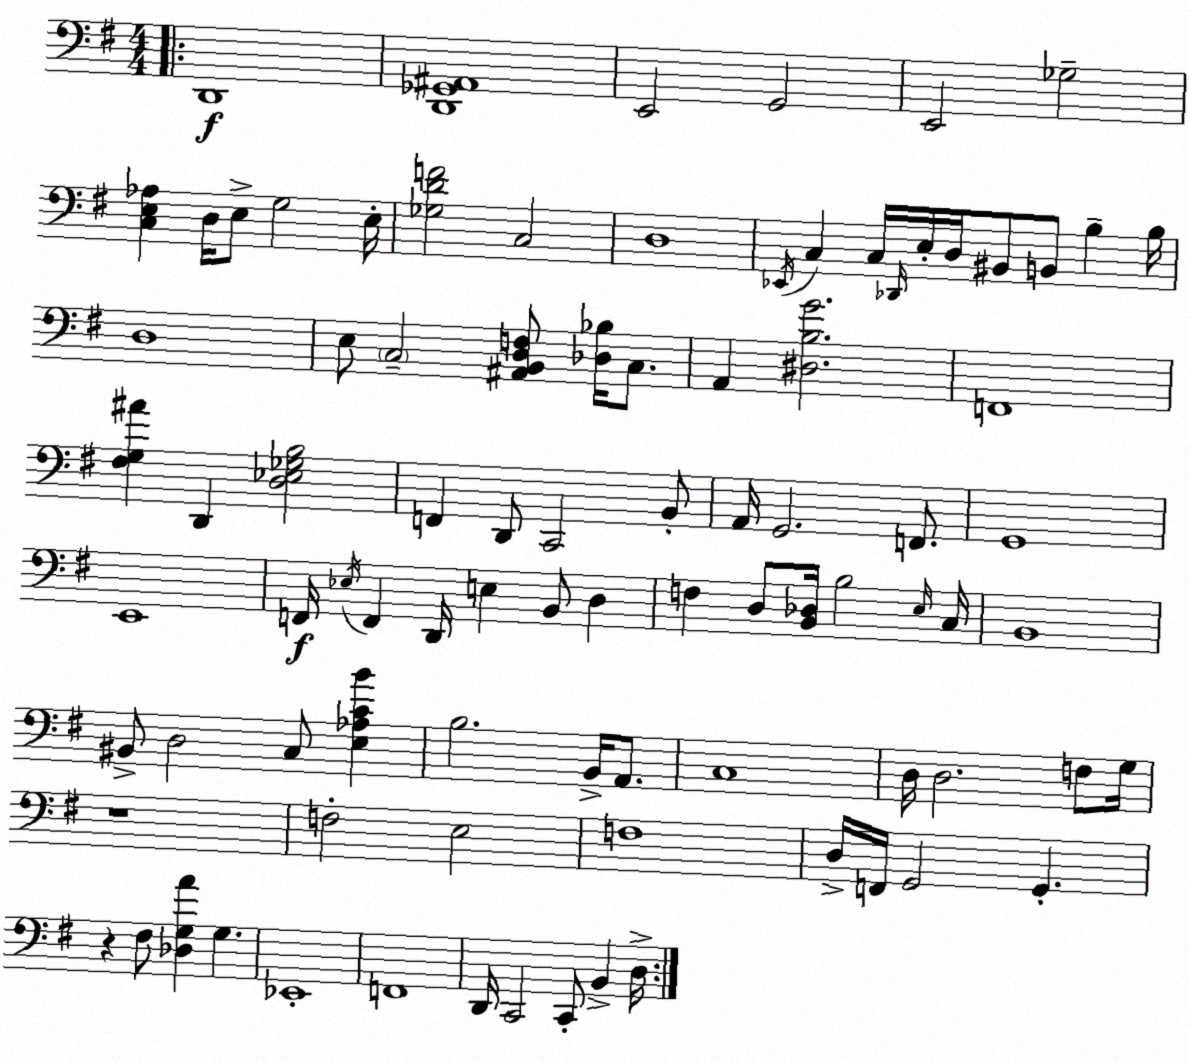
X:1
T:
M:4/4
L:1/8
K:Em clef=bass
|: !f!D,,8 | [D,,_G,,^A,,]8 | E,,4 G,,4 | E,,4 !tenuto!_G,4 |
[C,E,_A,]2 D,/2 !accent!E, G,4 .E,/2 | [_G,D=F]4 C,4 | D,8 | {/_E,,/2} C,2 C,/2 {_D,,/2} .=E,/2 =D,/2 ^B,, =B,, !tenuto!=B,2 =B,/2 |
D,8 | E, !tenuto!C,4 [^A,,B,,D,=F,] [_D,_B,]/2 C,3/2 | A,,2 [^D,B,G]6 | =F,,8 |
[F,G,^A]2 D,,2 [D,_E,_G,B,]4 | =F,,2 D,, C,,4 .B,, | A,,/2 G,,6 =F,,3/2 | G,,8 |
E,,8 | !f!=F,,/2 {/_E,/2} =F,,2 D,,/2 =E,2 B,, D,2 | =F,2 D, [B,,_D,]/2 B,4 {E,/2} C,/2 | B,,8 |
!accent!^B,, D,4 C, [E,_A,C=B]2 | B,6 !accent!B,,/2 A,,3/2 | C,8 | D,/2 D,6 =F, G,/2 |
z8 | .=F,4 E,4 | =F,8 | !accent!D,/2 =F,,/2 G,,4 .G,,3 |
z2 F, [_D,G,A]2 G,3 | ._E,,8 | =F,,8 | D,,/2 C,,4 .C,, !accent!B,,2 !accent!D,/2 :|